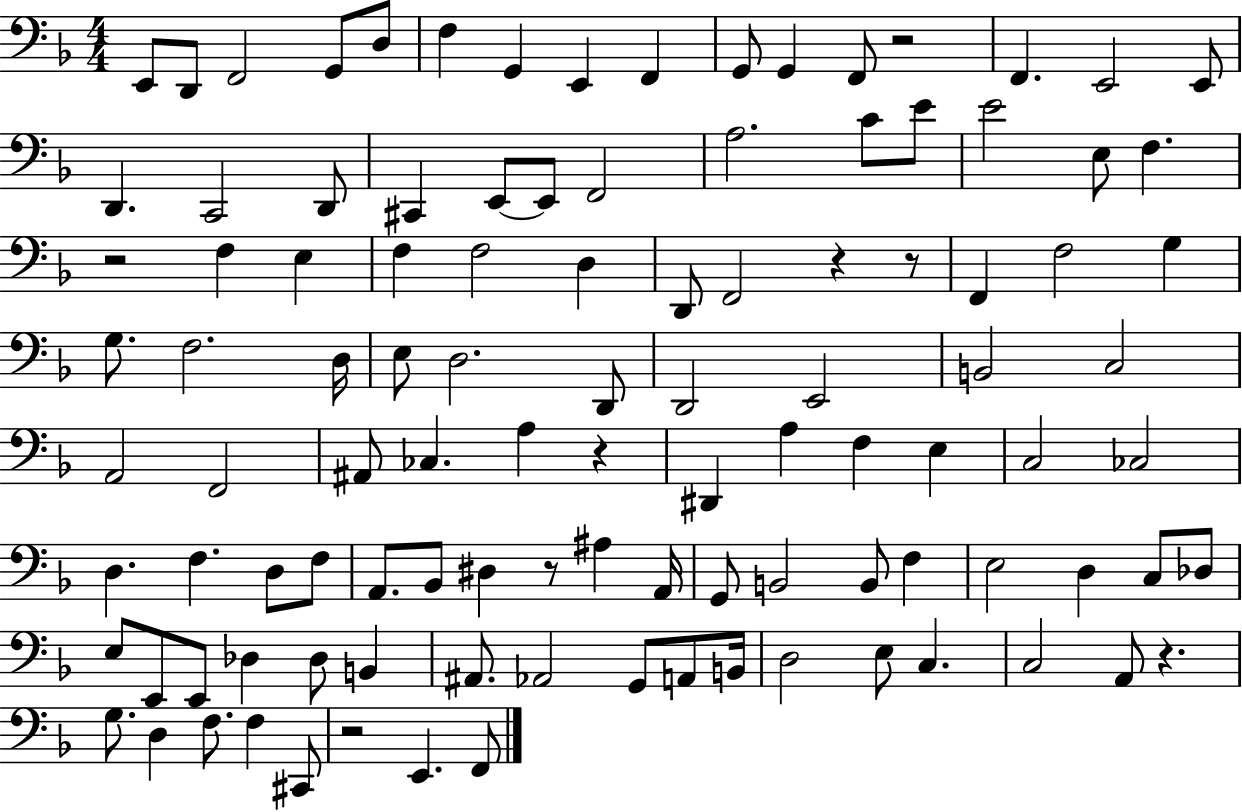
X:1
T:
M:4/4
L:1/8
K:F clef=bass
E,, D,, F,,4 G,, D, | F,2 G,,2 E,,2 F,,2 | G,, G,,2 F,, z4 | F,,3 E,,4 E,, |
D,,3 C,,4 D,, | ^C,,2 E,,- E,, F,,4 | A,6 C E | E4 E, F,3 |
z4 F,2 E,2 | F,2 F,4 D,2 | D,, F,,4 z2 z | F,,2 F,4 G,2 |
G,3/2 F,6 D,/2 | E, D,6 D,, | D,,4 E,,4 | =B,,4 C,4 |
A,,4 F,,4 | ^A,, _C,3 =A,2 z2 | ^D,,2 A,2 F,2 E,2 | C,4 _C,4 |
D,3 F,3 D, F, | A,,3/2 B,, ^D,2 z ^A,2 =A,,/2 | G,, =B,,4 =B,, F,2 | E,4 D,2 C, _D, |
E, E,, E,, _D,2 _D, =B,,2 | ^A,,3/2 _A,,4 G,, =A,, =B,,/2 | D,4 E, C,3 | C,4 A,, z3 |
G,3/2 D,2 F,3/2 F,2 ^C,, | z4 E,,3 F,, |]